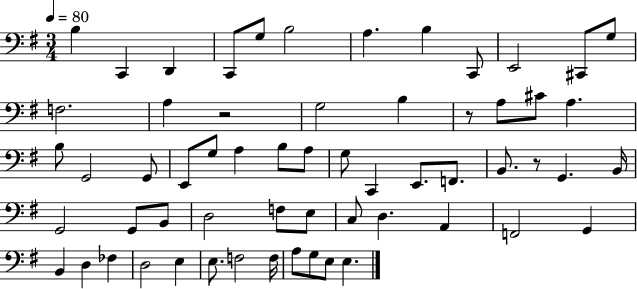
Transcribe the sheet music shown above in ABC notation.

X:1
T:
M:3/4
L:1/8
Q:1/4=80
K:G clef=bass
B,2 C,,2 D,,2 | C,, G, B,4 | A,3 B,2 C,, | E,,4 ^C,, G, |
=F,6 | A,2 z4 | G,4 B,2 | z A, ^C A,3 |
B, G,,4 G,, | E,, G, A,2 B, A, | G, C,,2 E,,3/2 =F,,3/2 | B,,3/2 z G,,3 B,,/2 |
G,,4 G,, B,, | D,4 =F, E, | C, D,3 A,,2 | =F,,4 G,,2 |
B,,2 D,2 _F,2 | D,4 E,2 | E,3/2 =F,4 =F,/2 | A, G, E, E,3 |]